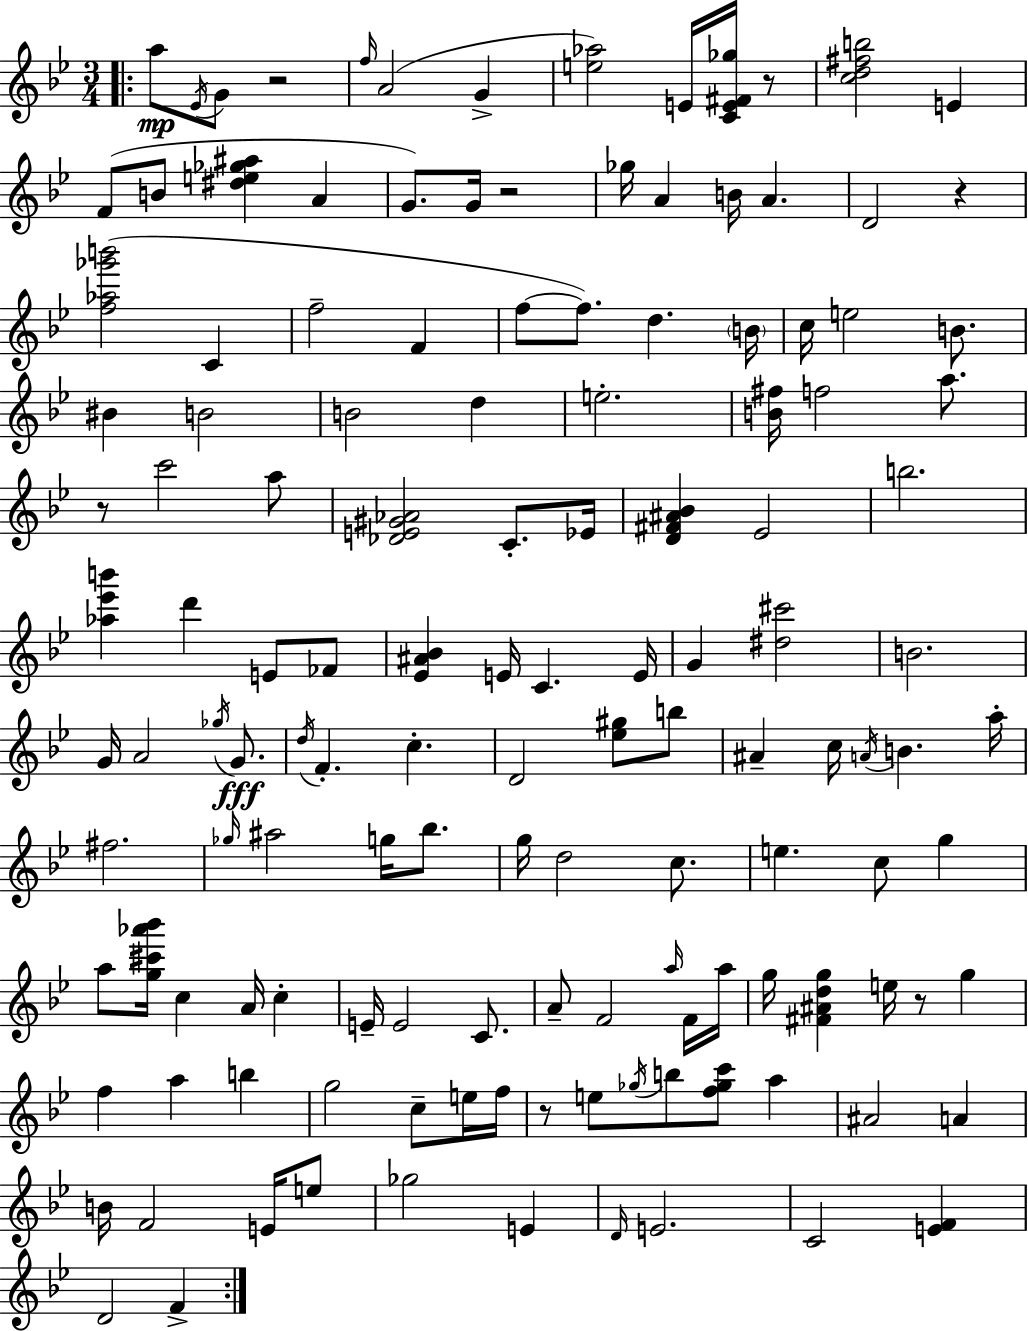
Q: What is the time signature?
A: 3/4